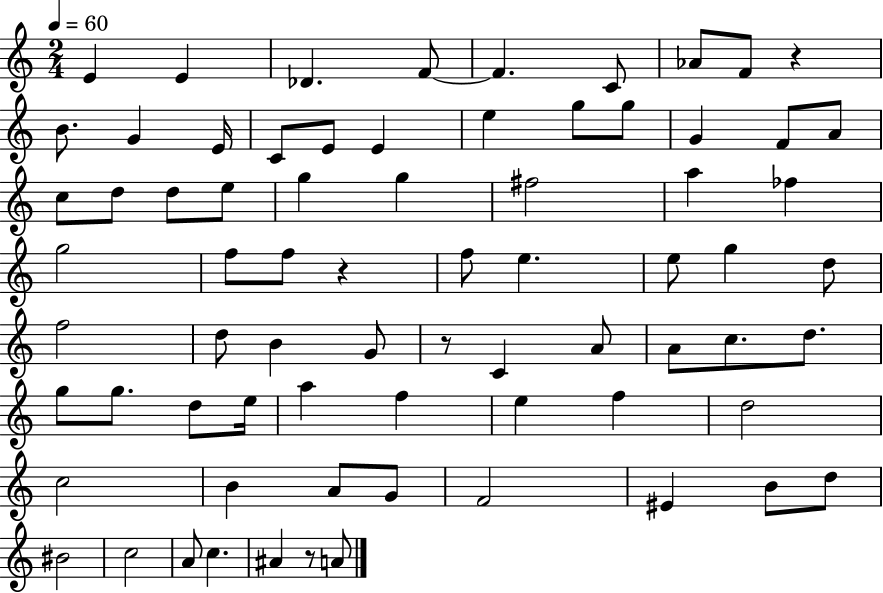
X:1
T:
M:2/4
L:1/8
Q:1/4=60
K:C
E2 E2 | _D3 F- | F3 C | _A F z2 |
B3/2 G2 E/2 | C E E2 | e2 g g | G2 F A |
c d d e | g2 g2 | ^f4 | a2 _f2 |
g4 | f f z2 | f e3 | e g2 d |
f4 | d B2 G | z C2 A | A c3/2 d3/2 |
g g3/2 d e/2 | a2 f2 | e2 f2 | d4 |
c4 | B2 A G | F4 | ^E2 B d |
^B4 | c4 | A c3 | ^A2 z =A |]